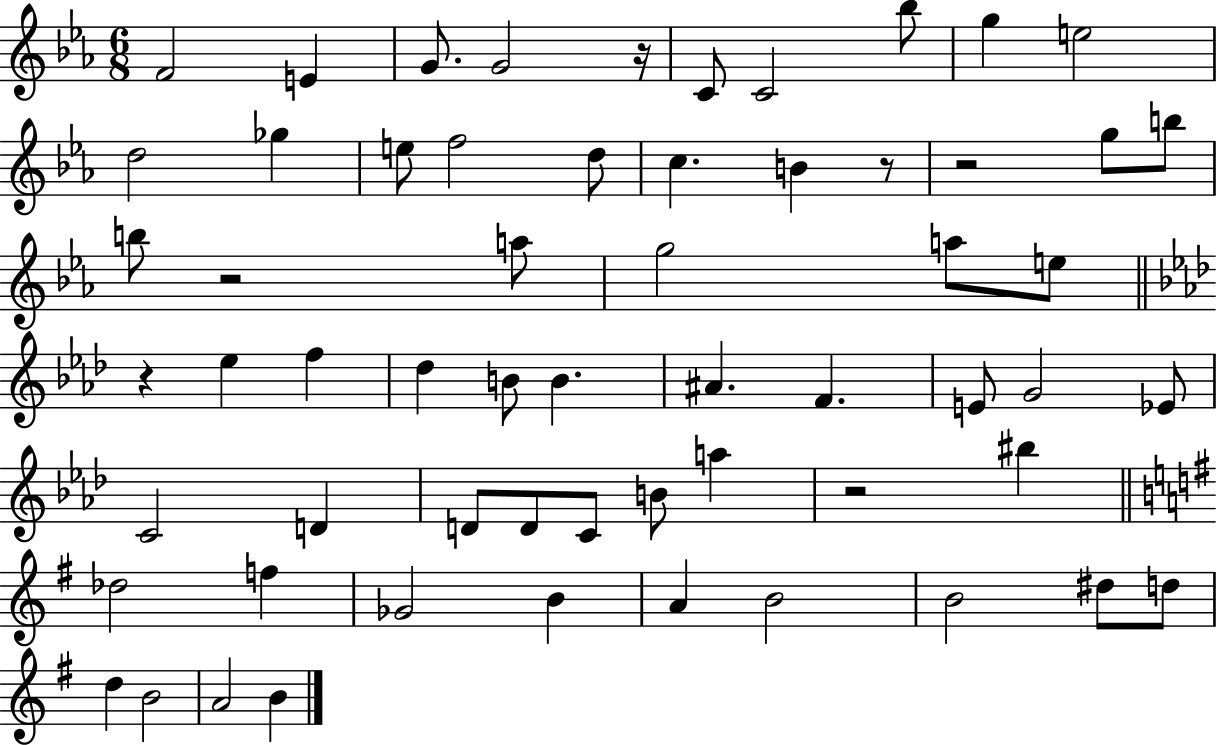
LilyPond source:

{
  \clef treble
  \numericTimeSignature
  \time 6/8
  \key ees \major
  f'2 e'4 | g'8. g'2 r16 | c'8 c'2 bes''8 | g''4 e''2 | \break d''2 ges''4 | e''8 f''2 d''8 | c''4. b'4 r8 | r2 g''8 b''8 | \break b''8 r2 a''8 | g''2 a''8 e''8 | \bar "||" \break \key f \minor r4 ees''4 f''4 | des''4 b'8 b'4. | ais'4. f'4. | e'8 g'2 ees'8 | \break c'2 d'4 | d'8 d'8 c'8 b'8 a''4 | r2 bis''4 | \bar "||" \break \key g \major des''2 f''4 | ges'2 b'4 | a'4 b'2 | b'2 dis''8 d''8 | \break d''4 b'2 | a'2 b'4 | \bar "|."
}